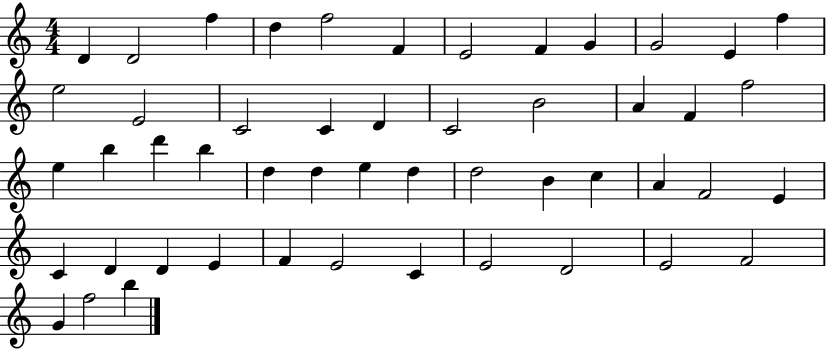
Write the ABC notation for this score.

X:1
T:
M:4/4
L:1/8
K:C
D2 D4 f2 | d2 f4 F2 | E4 F2 G2 | G4 E2 f2 |
e4 E4 | C4 C2 D2 | C4 B4 | A2 F2 f4 |
e2 b2 d'2 b2 | d2 d2 e2 d2 | d4 B2 c2 | A2 F4 E2 |
C2 D2 D2 E2 | F2 E4 C2 | E4 D4 | E4 F4 |
G2 f4 b2 |]